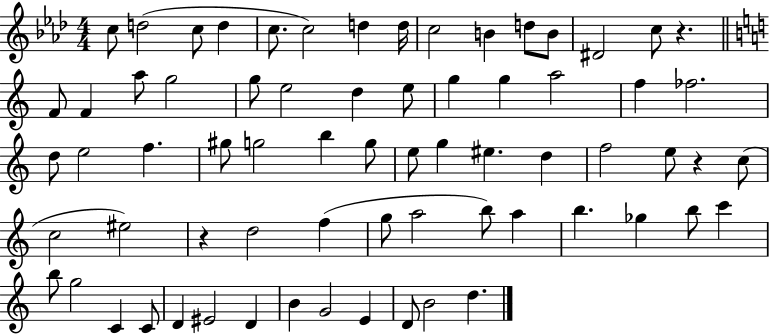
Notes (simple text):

C5/e D5/h C5/e D5/q C5/e. C5/h D5/q D5/s C5/h B4/q D5/e B4/e D#4/h C5/e R/q. F4/e F4/q A5/e G5/h G5/e E5/h D5/q E5/e G5/q G5/q A5/h F5/q Fb5/h. D5/e E5/h F5/q. G#5/e G5/h B5/q G5/e E5/e G5/q E#5/q. D5/q F5/h E5/e R/q C5/e C5/h E#5/h R/q D5/h F5/q G5/e A5/h B5/e A5/q B5/q. Gb5/q B5/e C6/q B5/e G5/h C4/q C4/e D4/q E#4/h D4/q B4/q G4/h E4/q D4/e B4/h D5/q.